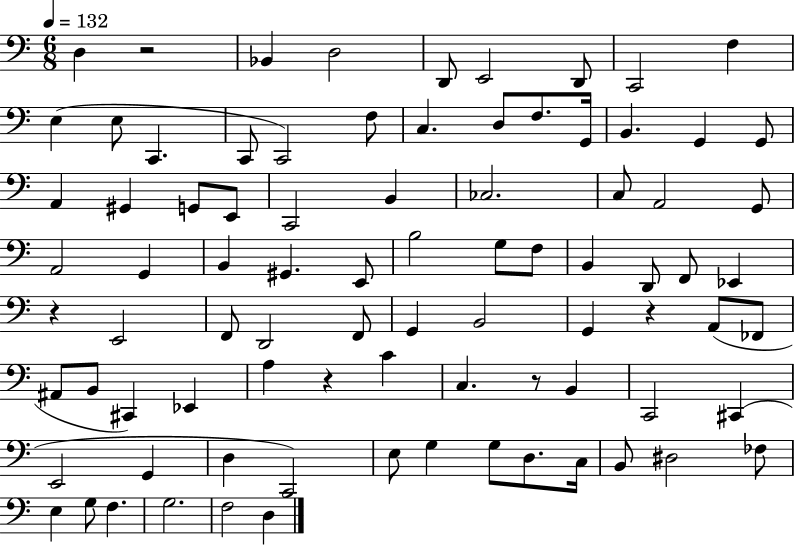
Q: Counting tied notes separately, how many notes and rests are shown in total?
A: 85